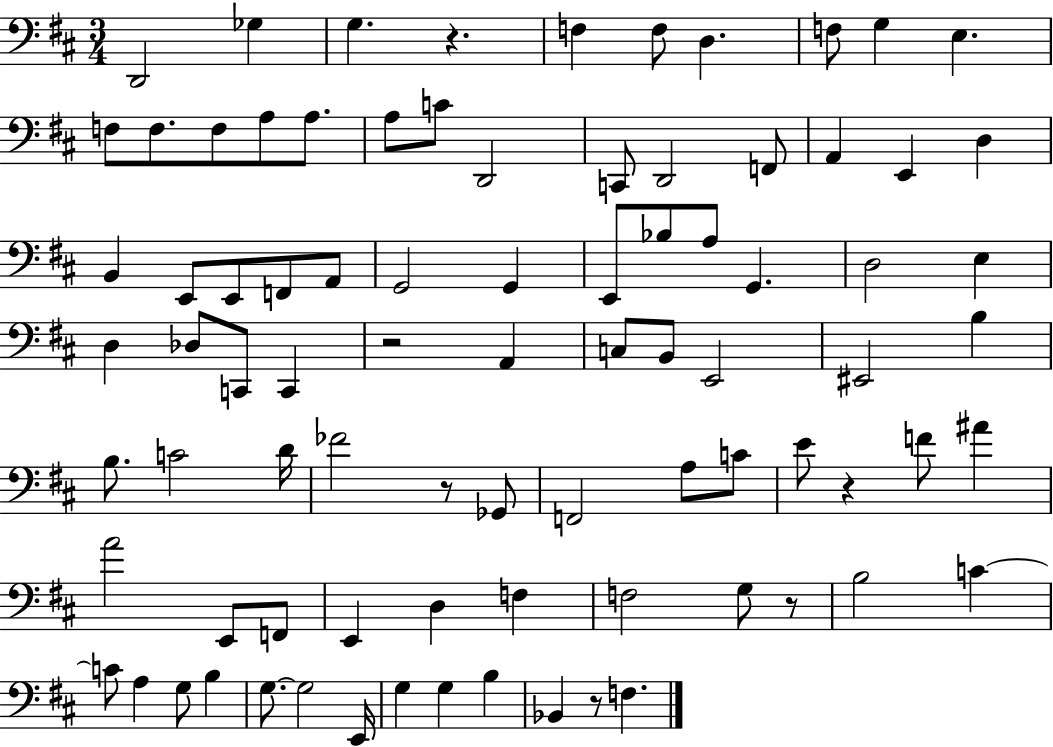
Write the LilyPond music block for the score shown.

{
  \clef bass
  \numericTimeSignature
  \time 3/4
  \key d \major
  d,2 ges4 | g4. r4. | f4 f8 d4. | f8 g4 e4. | \break f8 f8. f8 a8 a8. | a8 c'8 d,2 | c,8 d,2 f,8 | a,4 e,4 d4 | \break b,4 e,8 e,8 f,8 a,8 | g,2 g,4 | e,8 bes8 a8 g,4. | d2 e4 | \break d4 des8 c,8 c,4 | r2 a,4 | c8 b,8 e,2 | eis,2 b4 | \break b8. c'2 d'16 | fes'2 r8 ges,8 | f,2 a8 c'8 | e'8 r4 f'8 ais'4 | \break a'2 e,8 f,8 | e,4 d4 f4 | f2 g8 r8 | b2 c'4~ | \break c'8 a4 g8 b4 | g8.~ g2 e,16 | g4 g4 b4 | bes,4 r8 f4. | \break \bar "|."
}